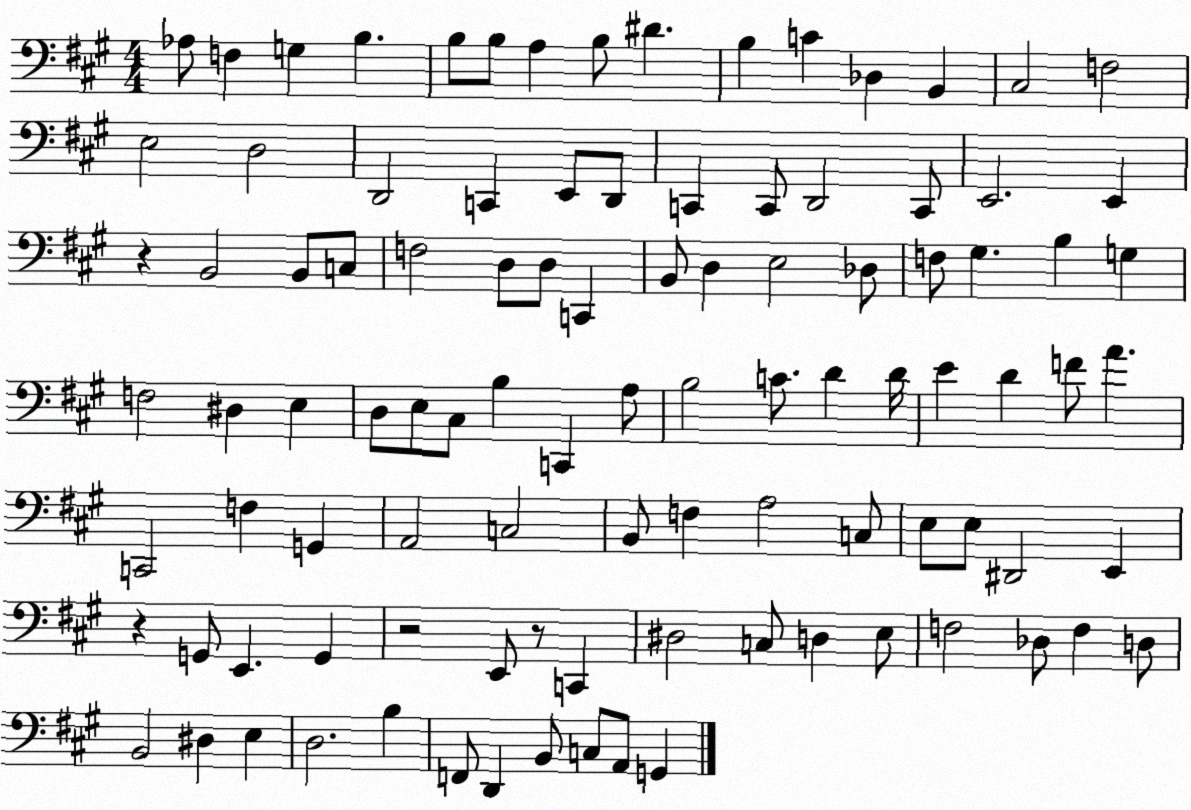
X:1
T:
M:4/4
L:1/8
K:A clef=bass
_A, =F,2 =G,2 B,3 | B, B, A,2 B, ^D3 | B,2 =C2 _D,2 B,,2 | C,4 =F,4 |
E,4 D,4 | D,,4 =C,,2 E,, D,, | =C,,2 =C,, D,,4 =C,, | E,,6 E,,2 |
z2 B,,4 B,, =C, | =F,4 D, D, =C,,2 | B,, D,2 E,4 _D, | =F, G,3 B,2 =G,2 |
=F,4 ^D,2 E,2 | D, E, C, B,2 =C,,2 A, | B,4 =C3/2 D2 D/2 | E2 D2 =F A3 |
=C,,4 =F,2 =G,,2 | A,,4 =C,4 | B,, =F,2 A,4 =C, | E, E, ^D,,4 E,,2 |
z2 =G,, E,,3 =G,,2 | z4 E,, z =C,,2 | ^D,4 =C, =D,2 E, | =F,4 _D, =F,2 =D, |
B,,4 ^D,2 E,2 | D,6 B,2 | =F,, D,,2 B,, =C, A,, =G,,2 |]